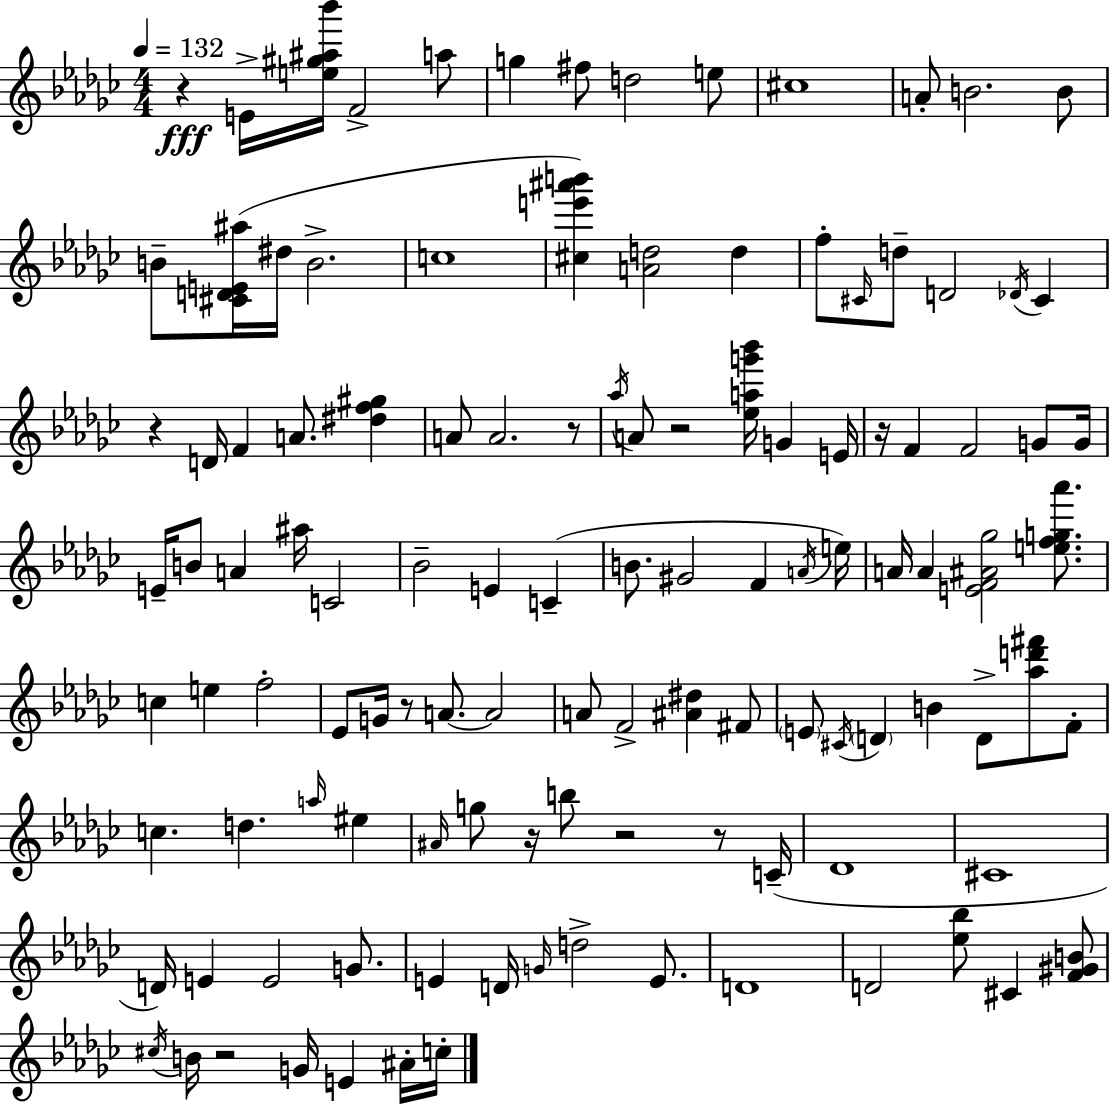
{
  \clef treble
  \numericTimeSignature
  \time 4/4
  \key ees \minor
  \tempo 4 = 132
  r4\fff e'16-> <e'' gis'' ais'' bes'''>16 f'2-> a''8 | g''4 fis''8 d''2 e''8 | cis''1 | a'8-. b'2. b'8 | \break b'8-- <cis' d' e' ais''>16( dis''16 b'2.-> | c''1 | <cis'' e''' ais''' b'''>4) <a' d''>2 d''4 | f''8-. \grace { cis'16 } d''8-- d'2 \acciaccatura { des'16 } cis'4 | \break r4 d'16 f'4 a'8. <dis'' f'' gis''>4 | a'8 a'2. r8 | \acciaccatura { aes''16 } a'8 r2 <ees'' a'' g''' bes'''>16 g'4 e'16 | r16 f'4 f'2 g'8 g'16 | \break e'16-- b'8 a'4 ais''16 c'2 | bes'2-- e'4 c'4--( | b'8. gis'2 f'4 \acciaccatura { a'16 }) e''16 | a'16 a'4 <e' f' ais' ges''>2 <e'' f'' g'' aes'''>8. | \break c''4 e''4 f''2-. | ees'8 g'16 r8 a'8.~ a'2 | a'8 f'2-> <ais' dis''>4 fis'8 | \parenthesize e'8 \acciaccatura { cis'16 } \parenthesize d'4 b'4 d'8-> <aes'' d''' fis'''>8 f'8-. | \break c''4. d''4. \grace { a''16 } eis''4 | \grace { ais'16 } g''8 r16 b''8 r2 r8 c'16--( | des'1 | cis'1 | \break d'16) e'4 e'2 g'8. | e'4 d'16 \grace { g'16 } d''2-> e'8. | d'1 | d'2 <ees'' bes''>8 cis'4 <f' gis' b'>8 | \break \acciaccatura { cis''16 } b'16 r2 g'16 e'4 ais'16-. c''16-. | \bar "|."
}